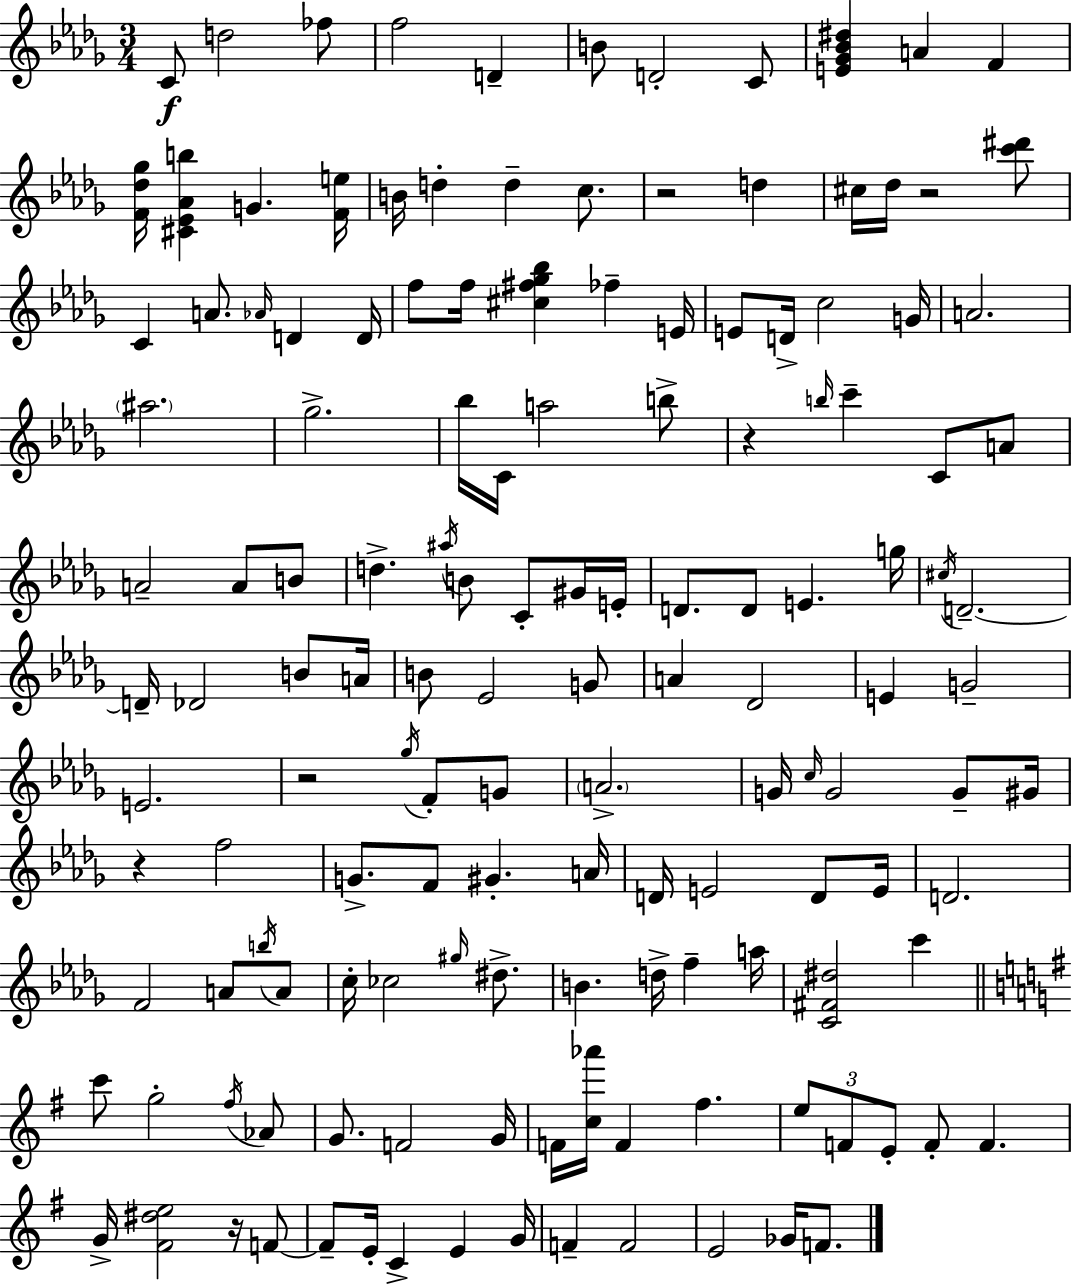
{
  \clef treble
  \numericTimeSignature
  \time 3/4
  \key bes \minor
  c'8\f d''2 fes''8 | f''2 d'4-- | b'8 d'2-. c'8 | <e' ges' bes' dis''>4 a'4 f'4 | \break <f' des'' ges''>16 <cis' ees' aes' b''>4 g'4. <f' e''>16 | b'16 d''4-. d''4-- c''8. | r2 d''4 | cis''16 des''16 r2 <c''' dis'''>8 | \break c'4 a'8. \grace { aes'16 } d'4 d'16 | f''8 f''16 <cis'' fis'' ges'' bes''>4 fes''4-- e'16 | e'8 d'16-> c''2 g'16 | a'2. | \break \parenthesize ais''2. | ges''2.-> | bes''16 c'16 a''2 b''8-> | r4 \grace { b''16 } c'''4-- c'8 a'8 | \break a'2-- a'8 b'8 | d''4.-> \acciaccatura { ais''16 } b'8 c'8-. gis'16 e'16-. | d'8. d'8 e'4. g''16 | \acciaccatura { cis''16 } d'2.--~ | \break d'16-- des'2 b'8 a'16 | b'8 ees'2 g'8 | a'4 des'2 | e'4 g'2-- | \break e'2. | r2 \acciaccatura { ges''16 } f'8-. g'8 | \parenthesize a'2.-> | g'16 \grace { c''16 } g'2 g'8-- gis'16 | \break r4 f''2 | g'8.-> f'8 gis'4.-. a'16 | d'16 e'2 d'8 e'16 | d'2. | \break f'2 a'8 \acciaccatura { b''16 } a'8 | c''16-. ces''2 \grace { gis''16 } dis''8.-> | b'4. d''16-> f''4-- a''16 | <c' fis' dis''>2 c'''4 | \break \bar "||" \break \key e \minor c'''8 g''2-. \acciaccatura { fis''16 } aes'8 | g'8. f'2 g'16 | f'16 <c'' aes'''>16 f'4 fis''4. | \tuplet 3/2 { e''8 f'8 e'8-. } f'8-. f'4. | \break g'16-> <fis' dis'' e''>2 r16 f'8~ | f'8-- e'16-. c'4-> e'4 g'16 | f'4-- f'2 | e'2 ges'16 f'8. | \break \bar "|."
}